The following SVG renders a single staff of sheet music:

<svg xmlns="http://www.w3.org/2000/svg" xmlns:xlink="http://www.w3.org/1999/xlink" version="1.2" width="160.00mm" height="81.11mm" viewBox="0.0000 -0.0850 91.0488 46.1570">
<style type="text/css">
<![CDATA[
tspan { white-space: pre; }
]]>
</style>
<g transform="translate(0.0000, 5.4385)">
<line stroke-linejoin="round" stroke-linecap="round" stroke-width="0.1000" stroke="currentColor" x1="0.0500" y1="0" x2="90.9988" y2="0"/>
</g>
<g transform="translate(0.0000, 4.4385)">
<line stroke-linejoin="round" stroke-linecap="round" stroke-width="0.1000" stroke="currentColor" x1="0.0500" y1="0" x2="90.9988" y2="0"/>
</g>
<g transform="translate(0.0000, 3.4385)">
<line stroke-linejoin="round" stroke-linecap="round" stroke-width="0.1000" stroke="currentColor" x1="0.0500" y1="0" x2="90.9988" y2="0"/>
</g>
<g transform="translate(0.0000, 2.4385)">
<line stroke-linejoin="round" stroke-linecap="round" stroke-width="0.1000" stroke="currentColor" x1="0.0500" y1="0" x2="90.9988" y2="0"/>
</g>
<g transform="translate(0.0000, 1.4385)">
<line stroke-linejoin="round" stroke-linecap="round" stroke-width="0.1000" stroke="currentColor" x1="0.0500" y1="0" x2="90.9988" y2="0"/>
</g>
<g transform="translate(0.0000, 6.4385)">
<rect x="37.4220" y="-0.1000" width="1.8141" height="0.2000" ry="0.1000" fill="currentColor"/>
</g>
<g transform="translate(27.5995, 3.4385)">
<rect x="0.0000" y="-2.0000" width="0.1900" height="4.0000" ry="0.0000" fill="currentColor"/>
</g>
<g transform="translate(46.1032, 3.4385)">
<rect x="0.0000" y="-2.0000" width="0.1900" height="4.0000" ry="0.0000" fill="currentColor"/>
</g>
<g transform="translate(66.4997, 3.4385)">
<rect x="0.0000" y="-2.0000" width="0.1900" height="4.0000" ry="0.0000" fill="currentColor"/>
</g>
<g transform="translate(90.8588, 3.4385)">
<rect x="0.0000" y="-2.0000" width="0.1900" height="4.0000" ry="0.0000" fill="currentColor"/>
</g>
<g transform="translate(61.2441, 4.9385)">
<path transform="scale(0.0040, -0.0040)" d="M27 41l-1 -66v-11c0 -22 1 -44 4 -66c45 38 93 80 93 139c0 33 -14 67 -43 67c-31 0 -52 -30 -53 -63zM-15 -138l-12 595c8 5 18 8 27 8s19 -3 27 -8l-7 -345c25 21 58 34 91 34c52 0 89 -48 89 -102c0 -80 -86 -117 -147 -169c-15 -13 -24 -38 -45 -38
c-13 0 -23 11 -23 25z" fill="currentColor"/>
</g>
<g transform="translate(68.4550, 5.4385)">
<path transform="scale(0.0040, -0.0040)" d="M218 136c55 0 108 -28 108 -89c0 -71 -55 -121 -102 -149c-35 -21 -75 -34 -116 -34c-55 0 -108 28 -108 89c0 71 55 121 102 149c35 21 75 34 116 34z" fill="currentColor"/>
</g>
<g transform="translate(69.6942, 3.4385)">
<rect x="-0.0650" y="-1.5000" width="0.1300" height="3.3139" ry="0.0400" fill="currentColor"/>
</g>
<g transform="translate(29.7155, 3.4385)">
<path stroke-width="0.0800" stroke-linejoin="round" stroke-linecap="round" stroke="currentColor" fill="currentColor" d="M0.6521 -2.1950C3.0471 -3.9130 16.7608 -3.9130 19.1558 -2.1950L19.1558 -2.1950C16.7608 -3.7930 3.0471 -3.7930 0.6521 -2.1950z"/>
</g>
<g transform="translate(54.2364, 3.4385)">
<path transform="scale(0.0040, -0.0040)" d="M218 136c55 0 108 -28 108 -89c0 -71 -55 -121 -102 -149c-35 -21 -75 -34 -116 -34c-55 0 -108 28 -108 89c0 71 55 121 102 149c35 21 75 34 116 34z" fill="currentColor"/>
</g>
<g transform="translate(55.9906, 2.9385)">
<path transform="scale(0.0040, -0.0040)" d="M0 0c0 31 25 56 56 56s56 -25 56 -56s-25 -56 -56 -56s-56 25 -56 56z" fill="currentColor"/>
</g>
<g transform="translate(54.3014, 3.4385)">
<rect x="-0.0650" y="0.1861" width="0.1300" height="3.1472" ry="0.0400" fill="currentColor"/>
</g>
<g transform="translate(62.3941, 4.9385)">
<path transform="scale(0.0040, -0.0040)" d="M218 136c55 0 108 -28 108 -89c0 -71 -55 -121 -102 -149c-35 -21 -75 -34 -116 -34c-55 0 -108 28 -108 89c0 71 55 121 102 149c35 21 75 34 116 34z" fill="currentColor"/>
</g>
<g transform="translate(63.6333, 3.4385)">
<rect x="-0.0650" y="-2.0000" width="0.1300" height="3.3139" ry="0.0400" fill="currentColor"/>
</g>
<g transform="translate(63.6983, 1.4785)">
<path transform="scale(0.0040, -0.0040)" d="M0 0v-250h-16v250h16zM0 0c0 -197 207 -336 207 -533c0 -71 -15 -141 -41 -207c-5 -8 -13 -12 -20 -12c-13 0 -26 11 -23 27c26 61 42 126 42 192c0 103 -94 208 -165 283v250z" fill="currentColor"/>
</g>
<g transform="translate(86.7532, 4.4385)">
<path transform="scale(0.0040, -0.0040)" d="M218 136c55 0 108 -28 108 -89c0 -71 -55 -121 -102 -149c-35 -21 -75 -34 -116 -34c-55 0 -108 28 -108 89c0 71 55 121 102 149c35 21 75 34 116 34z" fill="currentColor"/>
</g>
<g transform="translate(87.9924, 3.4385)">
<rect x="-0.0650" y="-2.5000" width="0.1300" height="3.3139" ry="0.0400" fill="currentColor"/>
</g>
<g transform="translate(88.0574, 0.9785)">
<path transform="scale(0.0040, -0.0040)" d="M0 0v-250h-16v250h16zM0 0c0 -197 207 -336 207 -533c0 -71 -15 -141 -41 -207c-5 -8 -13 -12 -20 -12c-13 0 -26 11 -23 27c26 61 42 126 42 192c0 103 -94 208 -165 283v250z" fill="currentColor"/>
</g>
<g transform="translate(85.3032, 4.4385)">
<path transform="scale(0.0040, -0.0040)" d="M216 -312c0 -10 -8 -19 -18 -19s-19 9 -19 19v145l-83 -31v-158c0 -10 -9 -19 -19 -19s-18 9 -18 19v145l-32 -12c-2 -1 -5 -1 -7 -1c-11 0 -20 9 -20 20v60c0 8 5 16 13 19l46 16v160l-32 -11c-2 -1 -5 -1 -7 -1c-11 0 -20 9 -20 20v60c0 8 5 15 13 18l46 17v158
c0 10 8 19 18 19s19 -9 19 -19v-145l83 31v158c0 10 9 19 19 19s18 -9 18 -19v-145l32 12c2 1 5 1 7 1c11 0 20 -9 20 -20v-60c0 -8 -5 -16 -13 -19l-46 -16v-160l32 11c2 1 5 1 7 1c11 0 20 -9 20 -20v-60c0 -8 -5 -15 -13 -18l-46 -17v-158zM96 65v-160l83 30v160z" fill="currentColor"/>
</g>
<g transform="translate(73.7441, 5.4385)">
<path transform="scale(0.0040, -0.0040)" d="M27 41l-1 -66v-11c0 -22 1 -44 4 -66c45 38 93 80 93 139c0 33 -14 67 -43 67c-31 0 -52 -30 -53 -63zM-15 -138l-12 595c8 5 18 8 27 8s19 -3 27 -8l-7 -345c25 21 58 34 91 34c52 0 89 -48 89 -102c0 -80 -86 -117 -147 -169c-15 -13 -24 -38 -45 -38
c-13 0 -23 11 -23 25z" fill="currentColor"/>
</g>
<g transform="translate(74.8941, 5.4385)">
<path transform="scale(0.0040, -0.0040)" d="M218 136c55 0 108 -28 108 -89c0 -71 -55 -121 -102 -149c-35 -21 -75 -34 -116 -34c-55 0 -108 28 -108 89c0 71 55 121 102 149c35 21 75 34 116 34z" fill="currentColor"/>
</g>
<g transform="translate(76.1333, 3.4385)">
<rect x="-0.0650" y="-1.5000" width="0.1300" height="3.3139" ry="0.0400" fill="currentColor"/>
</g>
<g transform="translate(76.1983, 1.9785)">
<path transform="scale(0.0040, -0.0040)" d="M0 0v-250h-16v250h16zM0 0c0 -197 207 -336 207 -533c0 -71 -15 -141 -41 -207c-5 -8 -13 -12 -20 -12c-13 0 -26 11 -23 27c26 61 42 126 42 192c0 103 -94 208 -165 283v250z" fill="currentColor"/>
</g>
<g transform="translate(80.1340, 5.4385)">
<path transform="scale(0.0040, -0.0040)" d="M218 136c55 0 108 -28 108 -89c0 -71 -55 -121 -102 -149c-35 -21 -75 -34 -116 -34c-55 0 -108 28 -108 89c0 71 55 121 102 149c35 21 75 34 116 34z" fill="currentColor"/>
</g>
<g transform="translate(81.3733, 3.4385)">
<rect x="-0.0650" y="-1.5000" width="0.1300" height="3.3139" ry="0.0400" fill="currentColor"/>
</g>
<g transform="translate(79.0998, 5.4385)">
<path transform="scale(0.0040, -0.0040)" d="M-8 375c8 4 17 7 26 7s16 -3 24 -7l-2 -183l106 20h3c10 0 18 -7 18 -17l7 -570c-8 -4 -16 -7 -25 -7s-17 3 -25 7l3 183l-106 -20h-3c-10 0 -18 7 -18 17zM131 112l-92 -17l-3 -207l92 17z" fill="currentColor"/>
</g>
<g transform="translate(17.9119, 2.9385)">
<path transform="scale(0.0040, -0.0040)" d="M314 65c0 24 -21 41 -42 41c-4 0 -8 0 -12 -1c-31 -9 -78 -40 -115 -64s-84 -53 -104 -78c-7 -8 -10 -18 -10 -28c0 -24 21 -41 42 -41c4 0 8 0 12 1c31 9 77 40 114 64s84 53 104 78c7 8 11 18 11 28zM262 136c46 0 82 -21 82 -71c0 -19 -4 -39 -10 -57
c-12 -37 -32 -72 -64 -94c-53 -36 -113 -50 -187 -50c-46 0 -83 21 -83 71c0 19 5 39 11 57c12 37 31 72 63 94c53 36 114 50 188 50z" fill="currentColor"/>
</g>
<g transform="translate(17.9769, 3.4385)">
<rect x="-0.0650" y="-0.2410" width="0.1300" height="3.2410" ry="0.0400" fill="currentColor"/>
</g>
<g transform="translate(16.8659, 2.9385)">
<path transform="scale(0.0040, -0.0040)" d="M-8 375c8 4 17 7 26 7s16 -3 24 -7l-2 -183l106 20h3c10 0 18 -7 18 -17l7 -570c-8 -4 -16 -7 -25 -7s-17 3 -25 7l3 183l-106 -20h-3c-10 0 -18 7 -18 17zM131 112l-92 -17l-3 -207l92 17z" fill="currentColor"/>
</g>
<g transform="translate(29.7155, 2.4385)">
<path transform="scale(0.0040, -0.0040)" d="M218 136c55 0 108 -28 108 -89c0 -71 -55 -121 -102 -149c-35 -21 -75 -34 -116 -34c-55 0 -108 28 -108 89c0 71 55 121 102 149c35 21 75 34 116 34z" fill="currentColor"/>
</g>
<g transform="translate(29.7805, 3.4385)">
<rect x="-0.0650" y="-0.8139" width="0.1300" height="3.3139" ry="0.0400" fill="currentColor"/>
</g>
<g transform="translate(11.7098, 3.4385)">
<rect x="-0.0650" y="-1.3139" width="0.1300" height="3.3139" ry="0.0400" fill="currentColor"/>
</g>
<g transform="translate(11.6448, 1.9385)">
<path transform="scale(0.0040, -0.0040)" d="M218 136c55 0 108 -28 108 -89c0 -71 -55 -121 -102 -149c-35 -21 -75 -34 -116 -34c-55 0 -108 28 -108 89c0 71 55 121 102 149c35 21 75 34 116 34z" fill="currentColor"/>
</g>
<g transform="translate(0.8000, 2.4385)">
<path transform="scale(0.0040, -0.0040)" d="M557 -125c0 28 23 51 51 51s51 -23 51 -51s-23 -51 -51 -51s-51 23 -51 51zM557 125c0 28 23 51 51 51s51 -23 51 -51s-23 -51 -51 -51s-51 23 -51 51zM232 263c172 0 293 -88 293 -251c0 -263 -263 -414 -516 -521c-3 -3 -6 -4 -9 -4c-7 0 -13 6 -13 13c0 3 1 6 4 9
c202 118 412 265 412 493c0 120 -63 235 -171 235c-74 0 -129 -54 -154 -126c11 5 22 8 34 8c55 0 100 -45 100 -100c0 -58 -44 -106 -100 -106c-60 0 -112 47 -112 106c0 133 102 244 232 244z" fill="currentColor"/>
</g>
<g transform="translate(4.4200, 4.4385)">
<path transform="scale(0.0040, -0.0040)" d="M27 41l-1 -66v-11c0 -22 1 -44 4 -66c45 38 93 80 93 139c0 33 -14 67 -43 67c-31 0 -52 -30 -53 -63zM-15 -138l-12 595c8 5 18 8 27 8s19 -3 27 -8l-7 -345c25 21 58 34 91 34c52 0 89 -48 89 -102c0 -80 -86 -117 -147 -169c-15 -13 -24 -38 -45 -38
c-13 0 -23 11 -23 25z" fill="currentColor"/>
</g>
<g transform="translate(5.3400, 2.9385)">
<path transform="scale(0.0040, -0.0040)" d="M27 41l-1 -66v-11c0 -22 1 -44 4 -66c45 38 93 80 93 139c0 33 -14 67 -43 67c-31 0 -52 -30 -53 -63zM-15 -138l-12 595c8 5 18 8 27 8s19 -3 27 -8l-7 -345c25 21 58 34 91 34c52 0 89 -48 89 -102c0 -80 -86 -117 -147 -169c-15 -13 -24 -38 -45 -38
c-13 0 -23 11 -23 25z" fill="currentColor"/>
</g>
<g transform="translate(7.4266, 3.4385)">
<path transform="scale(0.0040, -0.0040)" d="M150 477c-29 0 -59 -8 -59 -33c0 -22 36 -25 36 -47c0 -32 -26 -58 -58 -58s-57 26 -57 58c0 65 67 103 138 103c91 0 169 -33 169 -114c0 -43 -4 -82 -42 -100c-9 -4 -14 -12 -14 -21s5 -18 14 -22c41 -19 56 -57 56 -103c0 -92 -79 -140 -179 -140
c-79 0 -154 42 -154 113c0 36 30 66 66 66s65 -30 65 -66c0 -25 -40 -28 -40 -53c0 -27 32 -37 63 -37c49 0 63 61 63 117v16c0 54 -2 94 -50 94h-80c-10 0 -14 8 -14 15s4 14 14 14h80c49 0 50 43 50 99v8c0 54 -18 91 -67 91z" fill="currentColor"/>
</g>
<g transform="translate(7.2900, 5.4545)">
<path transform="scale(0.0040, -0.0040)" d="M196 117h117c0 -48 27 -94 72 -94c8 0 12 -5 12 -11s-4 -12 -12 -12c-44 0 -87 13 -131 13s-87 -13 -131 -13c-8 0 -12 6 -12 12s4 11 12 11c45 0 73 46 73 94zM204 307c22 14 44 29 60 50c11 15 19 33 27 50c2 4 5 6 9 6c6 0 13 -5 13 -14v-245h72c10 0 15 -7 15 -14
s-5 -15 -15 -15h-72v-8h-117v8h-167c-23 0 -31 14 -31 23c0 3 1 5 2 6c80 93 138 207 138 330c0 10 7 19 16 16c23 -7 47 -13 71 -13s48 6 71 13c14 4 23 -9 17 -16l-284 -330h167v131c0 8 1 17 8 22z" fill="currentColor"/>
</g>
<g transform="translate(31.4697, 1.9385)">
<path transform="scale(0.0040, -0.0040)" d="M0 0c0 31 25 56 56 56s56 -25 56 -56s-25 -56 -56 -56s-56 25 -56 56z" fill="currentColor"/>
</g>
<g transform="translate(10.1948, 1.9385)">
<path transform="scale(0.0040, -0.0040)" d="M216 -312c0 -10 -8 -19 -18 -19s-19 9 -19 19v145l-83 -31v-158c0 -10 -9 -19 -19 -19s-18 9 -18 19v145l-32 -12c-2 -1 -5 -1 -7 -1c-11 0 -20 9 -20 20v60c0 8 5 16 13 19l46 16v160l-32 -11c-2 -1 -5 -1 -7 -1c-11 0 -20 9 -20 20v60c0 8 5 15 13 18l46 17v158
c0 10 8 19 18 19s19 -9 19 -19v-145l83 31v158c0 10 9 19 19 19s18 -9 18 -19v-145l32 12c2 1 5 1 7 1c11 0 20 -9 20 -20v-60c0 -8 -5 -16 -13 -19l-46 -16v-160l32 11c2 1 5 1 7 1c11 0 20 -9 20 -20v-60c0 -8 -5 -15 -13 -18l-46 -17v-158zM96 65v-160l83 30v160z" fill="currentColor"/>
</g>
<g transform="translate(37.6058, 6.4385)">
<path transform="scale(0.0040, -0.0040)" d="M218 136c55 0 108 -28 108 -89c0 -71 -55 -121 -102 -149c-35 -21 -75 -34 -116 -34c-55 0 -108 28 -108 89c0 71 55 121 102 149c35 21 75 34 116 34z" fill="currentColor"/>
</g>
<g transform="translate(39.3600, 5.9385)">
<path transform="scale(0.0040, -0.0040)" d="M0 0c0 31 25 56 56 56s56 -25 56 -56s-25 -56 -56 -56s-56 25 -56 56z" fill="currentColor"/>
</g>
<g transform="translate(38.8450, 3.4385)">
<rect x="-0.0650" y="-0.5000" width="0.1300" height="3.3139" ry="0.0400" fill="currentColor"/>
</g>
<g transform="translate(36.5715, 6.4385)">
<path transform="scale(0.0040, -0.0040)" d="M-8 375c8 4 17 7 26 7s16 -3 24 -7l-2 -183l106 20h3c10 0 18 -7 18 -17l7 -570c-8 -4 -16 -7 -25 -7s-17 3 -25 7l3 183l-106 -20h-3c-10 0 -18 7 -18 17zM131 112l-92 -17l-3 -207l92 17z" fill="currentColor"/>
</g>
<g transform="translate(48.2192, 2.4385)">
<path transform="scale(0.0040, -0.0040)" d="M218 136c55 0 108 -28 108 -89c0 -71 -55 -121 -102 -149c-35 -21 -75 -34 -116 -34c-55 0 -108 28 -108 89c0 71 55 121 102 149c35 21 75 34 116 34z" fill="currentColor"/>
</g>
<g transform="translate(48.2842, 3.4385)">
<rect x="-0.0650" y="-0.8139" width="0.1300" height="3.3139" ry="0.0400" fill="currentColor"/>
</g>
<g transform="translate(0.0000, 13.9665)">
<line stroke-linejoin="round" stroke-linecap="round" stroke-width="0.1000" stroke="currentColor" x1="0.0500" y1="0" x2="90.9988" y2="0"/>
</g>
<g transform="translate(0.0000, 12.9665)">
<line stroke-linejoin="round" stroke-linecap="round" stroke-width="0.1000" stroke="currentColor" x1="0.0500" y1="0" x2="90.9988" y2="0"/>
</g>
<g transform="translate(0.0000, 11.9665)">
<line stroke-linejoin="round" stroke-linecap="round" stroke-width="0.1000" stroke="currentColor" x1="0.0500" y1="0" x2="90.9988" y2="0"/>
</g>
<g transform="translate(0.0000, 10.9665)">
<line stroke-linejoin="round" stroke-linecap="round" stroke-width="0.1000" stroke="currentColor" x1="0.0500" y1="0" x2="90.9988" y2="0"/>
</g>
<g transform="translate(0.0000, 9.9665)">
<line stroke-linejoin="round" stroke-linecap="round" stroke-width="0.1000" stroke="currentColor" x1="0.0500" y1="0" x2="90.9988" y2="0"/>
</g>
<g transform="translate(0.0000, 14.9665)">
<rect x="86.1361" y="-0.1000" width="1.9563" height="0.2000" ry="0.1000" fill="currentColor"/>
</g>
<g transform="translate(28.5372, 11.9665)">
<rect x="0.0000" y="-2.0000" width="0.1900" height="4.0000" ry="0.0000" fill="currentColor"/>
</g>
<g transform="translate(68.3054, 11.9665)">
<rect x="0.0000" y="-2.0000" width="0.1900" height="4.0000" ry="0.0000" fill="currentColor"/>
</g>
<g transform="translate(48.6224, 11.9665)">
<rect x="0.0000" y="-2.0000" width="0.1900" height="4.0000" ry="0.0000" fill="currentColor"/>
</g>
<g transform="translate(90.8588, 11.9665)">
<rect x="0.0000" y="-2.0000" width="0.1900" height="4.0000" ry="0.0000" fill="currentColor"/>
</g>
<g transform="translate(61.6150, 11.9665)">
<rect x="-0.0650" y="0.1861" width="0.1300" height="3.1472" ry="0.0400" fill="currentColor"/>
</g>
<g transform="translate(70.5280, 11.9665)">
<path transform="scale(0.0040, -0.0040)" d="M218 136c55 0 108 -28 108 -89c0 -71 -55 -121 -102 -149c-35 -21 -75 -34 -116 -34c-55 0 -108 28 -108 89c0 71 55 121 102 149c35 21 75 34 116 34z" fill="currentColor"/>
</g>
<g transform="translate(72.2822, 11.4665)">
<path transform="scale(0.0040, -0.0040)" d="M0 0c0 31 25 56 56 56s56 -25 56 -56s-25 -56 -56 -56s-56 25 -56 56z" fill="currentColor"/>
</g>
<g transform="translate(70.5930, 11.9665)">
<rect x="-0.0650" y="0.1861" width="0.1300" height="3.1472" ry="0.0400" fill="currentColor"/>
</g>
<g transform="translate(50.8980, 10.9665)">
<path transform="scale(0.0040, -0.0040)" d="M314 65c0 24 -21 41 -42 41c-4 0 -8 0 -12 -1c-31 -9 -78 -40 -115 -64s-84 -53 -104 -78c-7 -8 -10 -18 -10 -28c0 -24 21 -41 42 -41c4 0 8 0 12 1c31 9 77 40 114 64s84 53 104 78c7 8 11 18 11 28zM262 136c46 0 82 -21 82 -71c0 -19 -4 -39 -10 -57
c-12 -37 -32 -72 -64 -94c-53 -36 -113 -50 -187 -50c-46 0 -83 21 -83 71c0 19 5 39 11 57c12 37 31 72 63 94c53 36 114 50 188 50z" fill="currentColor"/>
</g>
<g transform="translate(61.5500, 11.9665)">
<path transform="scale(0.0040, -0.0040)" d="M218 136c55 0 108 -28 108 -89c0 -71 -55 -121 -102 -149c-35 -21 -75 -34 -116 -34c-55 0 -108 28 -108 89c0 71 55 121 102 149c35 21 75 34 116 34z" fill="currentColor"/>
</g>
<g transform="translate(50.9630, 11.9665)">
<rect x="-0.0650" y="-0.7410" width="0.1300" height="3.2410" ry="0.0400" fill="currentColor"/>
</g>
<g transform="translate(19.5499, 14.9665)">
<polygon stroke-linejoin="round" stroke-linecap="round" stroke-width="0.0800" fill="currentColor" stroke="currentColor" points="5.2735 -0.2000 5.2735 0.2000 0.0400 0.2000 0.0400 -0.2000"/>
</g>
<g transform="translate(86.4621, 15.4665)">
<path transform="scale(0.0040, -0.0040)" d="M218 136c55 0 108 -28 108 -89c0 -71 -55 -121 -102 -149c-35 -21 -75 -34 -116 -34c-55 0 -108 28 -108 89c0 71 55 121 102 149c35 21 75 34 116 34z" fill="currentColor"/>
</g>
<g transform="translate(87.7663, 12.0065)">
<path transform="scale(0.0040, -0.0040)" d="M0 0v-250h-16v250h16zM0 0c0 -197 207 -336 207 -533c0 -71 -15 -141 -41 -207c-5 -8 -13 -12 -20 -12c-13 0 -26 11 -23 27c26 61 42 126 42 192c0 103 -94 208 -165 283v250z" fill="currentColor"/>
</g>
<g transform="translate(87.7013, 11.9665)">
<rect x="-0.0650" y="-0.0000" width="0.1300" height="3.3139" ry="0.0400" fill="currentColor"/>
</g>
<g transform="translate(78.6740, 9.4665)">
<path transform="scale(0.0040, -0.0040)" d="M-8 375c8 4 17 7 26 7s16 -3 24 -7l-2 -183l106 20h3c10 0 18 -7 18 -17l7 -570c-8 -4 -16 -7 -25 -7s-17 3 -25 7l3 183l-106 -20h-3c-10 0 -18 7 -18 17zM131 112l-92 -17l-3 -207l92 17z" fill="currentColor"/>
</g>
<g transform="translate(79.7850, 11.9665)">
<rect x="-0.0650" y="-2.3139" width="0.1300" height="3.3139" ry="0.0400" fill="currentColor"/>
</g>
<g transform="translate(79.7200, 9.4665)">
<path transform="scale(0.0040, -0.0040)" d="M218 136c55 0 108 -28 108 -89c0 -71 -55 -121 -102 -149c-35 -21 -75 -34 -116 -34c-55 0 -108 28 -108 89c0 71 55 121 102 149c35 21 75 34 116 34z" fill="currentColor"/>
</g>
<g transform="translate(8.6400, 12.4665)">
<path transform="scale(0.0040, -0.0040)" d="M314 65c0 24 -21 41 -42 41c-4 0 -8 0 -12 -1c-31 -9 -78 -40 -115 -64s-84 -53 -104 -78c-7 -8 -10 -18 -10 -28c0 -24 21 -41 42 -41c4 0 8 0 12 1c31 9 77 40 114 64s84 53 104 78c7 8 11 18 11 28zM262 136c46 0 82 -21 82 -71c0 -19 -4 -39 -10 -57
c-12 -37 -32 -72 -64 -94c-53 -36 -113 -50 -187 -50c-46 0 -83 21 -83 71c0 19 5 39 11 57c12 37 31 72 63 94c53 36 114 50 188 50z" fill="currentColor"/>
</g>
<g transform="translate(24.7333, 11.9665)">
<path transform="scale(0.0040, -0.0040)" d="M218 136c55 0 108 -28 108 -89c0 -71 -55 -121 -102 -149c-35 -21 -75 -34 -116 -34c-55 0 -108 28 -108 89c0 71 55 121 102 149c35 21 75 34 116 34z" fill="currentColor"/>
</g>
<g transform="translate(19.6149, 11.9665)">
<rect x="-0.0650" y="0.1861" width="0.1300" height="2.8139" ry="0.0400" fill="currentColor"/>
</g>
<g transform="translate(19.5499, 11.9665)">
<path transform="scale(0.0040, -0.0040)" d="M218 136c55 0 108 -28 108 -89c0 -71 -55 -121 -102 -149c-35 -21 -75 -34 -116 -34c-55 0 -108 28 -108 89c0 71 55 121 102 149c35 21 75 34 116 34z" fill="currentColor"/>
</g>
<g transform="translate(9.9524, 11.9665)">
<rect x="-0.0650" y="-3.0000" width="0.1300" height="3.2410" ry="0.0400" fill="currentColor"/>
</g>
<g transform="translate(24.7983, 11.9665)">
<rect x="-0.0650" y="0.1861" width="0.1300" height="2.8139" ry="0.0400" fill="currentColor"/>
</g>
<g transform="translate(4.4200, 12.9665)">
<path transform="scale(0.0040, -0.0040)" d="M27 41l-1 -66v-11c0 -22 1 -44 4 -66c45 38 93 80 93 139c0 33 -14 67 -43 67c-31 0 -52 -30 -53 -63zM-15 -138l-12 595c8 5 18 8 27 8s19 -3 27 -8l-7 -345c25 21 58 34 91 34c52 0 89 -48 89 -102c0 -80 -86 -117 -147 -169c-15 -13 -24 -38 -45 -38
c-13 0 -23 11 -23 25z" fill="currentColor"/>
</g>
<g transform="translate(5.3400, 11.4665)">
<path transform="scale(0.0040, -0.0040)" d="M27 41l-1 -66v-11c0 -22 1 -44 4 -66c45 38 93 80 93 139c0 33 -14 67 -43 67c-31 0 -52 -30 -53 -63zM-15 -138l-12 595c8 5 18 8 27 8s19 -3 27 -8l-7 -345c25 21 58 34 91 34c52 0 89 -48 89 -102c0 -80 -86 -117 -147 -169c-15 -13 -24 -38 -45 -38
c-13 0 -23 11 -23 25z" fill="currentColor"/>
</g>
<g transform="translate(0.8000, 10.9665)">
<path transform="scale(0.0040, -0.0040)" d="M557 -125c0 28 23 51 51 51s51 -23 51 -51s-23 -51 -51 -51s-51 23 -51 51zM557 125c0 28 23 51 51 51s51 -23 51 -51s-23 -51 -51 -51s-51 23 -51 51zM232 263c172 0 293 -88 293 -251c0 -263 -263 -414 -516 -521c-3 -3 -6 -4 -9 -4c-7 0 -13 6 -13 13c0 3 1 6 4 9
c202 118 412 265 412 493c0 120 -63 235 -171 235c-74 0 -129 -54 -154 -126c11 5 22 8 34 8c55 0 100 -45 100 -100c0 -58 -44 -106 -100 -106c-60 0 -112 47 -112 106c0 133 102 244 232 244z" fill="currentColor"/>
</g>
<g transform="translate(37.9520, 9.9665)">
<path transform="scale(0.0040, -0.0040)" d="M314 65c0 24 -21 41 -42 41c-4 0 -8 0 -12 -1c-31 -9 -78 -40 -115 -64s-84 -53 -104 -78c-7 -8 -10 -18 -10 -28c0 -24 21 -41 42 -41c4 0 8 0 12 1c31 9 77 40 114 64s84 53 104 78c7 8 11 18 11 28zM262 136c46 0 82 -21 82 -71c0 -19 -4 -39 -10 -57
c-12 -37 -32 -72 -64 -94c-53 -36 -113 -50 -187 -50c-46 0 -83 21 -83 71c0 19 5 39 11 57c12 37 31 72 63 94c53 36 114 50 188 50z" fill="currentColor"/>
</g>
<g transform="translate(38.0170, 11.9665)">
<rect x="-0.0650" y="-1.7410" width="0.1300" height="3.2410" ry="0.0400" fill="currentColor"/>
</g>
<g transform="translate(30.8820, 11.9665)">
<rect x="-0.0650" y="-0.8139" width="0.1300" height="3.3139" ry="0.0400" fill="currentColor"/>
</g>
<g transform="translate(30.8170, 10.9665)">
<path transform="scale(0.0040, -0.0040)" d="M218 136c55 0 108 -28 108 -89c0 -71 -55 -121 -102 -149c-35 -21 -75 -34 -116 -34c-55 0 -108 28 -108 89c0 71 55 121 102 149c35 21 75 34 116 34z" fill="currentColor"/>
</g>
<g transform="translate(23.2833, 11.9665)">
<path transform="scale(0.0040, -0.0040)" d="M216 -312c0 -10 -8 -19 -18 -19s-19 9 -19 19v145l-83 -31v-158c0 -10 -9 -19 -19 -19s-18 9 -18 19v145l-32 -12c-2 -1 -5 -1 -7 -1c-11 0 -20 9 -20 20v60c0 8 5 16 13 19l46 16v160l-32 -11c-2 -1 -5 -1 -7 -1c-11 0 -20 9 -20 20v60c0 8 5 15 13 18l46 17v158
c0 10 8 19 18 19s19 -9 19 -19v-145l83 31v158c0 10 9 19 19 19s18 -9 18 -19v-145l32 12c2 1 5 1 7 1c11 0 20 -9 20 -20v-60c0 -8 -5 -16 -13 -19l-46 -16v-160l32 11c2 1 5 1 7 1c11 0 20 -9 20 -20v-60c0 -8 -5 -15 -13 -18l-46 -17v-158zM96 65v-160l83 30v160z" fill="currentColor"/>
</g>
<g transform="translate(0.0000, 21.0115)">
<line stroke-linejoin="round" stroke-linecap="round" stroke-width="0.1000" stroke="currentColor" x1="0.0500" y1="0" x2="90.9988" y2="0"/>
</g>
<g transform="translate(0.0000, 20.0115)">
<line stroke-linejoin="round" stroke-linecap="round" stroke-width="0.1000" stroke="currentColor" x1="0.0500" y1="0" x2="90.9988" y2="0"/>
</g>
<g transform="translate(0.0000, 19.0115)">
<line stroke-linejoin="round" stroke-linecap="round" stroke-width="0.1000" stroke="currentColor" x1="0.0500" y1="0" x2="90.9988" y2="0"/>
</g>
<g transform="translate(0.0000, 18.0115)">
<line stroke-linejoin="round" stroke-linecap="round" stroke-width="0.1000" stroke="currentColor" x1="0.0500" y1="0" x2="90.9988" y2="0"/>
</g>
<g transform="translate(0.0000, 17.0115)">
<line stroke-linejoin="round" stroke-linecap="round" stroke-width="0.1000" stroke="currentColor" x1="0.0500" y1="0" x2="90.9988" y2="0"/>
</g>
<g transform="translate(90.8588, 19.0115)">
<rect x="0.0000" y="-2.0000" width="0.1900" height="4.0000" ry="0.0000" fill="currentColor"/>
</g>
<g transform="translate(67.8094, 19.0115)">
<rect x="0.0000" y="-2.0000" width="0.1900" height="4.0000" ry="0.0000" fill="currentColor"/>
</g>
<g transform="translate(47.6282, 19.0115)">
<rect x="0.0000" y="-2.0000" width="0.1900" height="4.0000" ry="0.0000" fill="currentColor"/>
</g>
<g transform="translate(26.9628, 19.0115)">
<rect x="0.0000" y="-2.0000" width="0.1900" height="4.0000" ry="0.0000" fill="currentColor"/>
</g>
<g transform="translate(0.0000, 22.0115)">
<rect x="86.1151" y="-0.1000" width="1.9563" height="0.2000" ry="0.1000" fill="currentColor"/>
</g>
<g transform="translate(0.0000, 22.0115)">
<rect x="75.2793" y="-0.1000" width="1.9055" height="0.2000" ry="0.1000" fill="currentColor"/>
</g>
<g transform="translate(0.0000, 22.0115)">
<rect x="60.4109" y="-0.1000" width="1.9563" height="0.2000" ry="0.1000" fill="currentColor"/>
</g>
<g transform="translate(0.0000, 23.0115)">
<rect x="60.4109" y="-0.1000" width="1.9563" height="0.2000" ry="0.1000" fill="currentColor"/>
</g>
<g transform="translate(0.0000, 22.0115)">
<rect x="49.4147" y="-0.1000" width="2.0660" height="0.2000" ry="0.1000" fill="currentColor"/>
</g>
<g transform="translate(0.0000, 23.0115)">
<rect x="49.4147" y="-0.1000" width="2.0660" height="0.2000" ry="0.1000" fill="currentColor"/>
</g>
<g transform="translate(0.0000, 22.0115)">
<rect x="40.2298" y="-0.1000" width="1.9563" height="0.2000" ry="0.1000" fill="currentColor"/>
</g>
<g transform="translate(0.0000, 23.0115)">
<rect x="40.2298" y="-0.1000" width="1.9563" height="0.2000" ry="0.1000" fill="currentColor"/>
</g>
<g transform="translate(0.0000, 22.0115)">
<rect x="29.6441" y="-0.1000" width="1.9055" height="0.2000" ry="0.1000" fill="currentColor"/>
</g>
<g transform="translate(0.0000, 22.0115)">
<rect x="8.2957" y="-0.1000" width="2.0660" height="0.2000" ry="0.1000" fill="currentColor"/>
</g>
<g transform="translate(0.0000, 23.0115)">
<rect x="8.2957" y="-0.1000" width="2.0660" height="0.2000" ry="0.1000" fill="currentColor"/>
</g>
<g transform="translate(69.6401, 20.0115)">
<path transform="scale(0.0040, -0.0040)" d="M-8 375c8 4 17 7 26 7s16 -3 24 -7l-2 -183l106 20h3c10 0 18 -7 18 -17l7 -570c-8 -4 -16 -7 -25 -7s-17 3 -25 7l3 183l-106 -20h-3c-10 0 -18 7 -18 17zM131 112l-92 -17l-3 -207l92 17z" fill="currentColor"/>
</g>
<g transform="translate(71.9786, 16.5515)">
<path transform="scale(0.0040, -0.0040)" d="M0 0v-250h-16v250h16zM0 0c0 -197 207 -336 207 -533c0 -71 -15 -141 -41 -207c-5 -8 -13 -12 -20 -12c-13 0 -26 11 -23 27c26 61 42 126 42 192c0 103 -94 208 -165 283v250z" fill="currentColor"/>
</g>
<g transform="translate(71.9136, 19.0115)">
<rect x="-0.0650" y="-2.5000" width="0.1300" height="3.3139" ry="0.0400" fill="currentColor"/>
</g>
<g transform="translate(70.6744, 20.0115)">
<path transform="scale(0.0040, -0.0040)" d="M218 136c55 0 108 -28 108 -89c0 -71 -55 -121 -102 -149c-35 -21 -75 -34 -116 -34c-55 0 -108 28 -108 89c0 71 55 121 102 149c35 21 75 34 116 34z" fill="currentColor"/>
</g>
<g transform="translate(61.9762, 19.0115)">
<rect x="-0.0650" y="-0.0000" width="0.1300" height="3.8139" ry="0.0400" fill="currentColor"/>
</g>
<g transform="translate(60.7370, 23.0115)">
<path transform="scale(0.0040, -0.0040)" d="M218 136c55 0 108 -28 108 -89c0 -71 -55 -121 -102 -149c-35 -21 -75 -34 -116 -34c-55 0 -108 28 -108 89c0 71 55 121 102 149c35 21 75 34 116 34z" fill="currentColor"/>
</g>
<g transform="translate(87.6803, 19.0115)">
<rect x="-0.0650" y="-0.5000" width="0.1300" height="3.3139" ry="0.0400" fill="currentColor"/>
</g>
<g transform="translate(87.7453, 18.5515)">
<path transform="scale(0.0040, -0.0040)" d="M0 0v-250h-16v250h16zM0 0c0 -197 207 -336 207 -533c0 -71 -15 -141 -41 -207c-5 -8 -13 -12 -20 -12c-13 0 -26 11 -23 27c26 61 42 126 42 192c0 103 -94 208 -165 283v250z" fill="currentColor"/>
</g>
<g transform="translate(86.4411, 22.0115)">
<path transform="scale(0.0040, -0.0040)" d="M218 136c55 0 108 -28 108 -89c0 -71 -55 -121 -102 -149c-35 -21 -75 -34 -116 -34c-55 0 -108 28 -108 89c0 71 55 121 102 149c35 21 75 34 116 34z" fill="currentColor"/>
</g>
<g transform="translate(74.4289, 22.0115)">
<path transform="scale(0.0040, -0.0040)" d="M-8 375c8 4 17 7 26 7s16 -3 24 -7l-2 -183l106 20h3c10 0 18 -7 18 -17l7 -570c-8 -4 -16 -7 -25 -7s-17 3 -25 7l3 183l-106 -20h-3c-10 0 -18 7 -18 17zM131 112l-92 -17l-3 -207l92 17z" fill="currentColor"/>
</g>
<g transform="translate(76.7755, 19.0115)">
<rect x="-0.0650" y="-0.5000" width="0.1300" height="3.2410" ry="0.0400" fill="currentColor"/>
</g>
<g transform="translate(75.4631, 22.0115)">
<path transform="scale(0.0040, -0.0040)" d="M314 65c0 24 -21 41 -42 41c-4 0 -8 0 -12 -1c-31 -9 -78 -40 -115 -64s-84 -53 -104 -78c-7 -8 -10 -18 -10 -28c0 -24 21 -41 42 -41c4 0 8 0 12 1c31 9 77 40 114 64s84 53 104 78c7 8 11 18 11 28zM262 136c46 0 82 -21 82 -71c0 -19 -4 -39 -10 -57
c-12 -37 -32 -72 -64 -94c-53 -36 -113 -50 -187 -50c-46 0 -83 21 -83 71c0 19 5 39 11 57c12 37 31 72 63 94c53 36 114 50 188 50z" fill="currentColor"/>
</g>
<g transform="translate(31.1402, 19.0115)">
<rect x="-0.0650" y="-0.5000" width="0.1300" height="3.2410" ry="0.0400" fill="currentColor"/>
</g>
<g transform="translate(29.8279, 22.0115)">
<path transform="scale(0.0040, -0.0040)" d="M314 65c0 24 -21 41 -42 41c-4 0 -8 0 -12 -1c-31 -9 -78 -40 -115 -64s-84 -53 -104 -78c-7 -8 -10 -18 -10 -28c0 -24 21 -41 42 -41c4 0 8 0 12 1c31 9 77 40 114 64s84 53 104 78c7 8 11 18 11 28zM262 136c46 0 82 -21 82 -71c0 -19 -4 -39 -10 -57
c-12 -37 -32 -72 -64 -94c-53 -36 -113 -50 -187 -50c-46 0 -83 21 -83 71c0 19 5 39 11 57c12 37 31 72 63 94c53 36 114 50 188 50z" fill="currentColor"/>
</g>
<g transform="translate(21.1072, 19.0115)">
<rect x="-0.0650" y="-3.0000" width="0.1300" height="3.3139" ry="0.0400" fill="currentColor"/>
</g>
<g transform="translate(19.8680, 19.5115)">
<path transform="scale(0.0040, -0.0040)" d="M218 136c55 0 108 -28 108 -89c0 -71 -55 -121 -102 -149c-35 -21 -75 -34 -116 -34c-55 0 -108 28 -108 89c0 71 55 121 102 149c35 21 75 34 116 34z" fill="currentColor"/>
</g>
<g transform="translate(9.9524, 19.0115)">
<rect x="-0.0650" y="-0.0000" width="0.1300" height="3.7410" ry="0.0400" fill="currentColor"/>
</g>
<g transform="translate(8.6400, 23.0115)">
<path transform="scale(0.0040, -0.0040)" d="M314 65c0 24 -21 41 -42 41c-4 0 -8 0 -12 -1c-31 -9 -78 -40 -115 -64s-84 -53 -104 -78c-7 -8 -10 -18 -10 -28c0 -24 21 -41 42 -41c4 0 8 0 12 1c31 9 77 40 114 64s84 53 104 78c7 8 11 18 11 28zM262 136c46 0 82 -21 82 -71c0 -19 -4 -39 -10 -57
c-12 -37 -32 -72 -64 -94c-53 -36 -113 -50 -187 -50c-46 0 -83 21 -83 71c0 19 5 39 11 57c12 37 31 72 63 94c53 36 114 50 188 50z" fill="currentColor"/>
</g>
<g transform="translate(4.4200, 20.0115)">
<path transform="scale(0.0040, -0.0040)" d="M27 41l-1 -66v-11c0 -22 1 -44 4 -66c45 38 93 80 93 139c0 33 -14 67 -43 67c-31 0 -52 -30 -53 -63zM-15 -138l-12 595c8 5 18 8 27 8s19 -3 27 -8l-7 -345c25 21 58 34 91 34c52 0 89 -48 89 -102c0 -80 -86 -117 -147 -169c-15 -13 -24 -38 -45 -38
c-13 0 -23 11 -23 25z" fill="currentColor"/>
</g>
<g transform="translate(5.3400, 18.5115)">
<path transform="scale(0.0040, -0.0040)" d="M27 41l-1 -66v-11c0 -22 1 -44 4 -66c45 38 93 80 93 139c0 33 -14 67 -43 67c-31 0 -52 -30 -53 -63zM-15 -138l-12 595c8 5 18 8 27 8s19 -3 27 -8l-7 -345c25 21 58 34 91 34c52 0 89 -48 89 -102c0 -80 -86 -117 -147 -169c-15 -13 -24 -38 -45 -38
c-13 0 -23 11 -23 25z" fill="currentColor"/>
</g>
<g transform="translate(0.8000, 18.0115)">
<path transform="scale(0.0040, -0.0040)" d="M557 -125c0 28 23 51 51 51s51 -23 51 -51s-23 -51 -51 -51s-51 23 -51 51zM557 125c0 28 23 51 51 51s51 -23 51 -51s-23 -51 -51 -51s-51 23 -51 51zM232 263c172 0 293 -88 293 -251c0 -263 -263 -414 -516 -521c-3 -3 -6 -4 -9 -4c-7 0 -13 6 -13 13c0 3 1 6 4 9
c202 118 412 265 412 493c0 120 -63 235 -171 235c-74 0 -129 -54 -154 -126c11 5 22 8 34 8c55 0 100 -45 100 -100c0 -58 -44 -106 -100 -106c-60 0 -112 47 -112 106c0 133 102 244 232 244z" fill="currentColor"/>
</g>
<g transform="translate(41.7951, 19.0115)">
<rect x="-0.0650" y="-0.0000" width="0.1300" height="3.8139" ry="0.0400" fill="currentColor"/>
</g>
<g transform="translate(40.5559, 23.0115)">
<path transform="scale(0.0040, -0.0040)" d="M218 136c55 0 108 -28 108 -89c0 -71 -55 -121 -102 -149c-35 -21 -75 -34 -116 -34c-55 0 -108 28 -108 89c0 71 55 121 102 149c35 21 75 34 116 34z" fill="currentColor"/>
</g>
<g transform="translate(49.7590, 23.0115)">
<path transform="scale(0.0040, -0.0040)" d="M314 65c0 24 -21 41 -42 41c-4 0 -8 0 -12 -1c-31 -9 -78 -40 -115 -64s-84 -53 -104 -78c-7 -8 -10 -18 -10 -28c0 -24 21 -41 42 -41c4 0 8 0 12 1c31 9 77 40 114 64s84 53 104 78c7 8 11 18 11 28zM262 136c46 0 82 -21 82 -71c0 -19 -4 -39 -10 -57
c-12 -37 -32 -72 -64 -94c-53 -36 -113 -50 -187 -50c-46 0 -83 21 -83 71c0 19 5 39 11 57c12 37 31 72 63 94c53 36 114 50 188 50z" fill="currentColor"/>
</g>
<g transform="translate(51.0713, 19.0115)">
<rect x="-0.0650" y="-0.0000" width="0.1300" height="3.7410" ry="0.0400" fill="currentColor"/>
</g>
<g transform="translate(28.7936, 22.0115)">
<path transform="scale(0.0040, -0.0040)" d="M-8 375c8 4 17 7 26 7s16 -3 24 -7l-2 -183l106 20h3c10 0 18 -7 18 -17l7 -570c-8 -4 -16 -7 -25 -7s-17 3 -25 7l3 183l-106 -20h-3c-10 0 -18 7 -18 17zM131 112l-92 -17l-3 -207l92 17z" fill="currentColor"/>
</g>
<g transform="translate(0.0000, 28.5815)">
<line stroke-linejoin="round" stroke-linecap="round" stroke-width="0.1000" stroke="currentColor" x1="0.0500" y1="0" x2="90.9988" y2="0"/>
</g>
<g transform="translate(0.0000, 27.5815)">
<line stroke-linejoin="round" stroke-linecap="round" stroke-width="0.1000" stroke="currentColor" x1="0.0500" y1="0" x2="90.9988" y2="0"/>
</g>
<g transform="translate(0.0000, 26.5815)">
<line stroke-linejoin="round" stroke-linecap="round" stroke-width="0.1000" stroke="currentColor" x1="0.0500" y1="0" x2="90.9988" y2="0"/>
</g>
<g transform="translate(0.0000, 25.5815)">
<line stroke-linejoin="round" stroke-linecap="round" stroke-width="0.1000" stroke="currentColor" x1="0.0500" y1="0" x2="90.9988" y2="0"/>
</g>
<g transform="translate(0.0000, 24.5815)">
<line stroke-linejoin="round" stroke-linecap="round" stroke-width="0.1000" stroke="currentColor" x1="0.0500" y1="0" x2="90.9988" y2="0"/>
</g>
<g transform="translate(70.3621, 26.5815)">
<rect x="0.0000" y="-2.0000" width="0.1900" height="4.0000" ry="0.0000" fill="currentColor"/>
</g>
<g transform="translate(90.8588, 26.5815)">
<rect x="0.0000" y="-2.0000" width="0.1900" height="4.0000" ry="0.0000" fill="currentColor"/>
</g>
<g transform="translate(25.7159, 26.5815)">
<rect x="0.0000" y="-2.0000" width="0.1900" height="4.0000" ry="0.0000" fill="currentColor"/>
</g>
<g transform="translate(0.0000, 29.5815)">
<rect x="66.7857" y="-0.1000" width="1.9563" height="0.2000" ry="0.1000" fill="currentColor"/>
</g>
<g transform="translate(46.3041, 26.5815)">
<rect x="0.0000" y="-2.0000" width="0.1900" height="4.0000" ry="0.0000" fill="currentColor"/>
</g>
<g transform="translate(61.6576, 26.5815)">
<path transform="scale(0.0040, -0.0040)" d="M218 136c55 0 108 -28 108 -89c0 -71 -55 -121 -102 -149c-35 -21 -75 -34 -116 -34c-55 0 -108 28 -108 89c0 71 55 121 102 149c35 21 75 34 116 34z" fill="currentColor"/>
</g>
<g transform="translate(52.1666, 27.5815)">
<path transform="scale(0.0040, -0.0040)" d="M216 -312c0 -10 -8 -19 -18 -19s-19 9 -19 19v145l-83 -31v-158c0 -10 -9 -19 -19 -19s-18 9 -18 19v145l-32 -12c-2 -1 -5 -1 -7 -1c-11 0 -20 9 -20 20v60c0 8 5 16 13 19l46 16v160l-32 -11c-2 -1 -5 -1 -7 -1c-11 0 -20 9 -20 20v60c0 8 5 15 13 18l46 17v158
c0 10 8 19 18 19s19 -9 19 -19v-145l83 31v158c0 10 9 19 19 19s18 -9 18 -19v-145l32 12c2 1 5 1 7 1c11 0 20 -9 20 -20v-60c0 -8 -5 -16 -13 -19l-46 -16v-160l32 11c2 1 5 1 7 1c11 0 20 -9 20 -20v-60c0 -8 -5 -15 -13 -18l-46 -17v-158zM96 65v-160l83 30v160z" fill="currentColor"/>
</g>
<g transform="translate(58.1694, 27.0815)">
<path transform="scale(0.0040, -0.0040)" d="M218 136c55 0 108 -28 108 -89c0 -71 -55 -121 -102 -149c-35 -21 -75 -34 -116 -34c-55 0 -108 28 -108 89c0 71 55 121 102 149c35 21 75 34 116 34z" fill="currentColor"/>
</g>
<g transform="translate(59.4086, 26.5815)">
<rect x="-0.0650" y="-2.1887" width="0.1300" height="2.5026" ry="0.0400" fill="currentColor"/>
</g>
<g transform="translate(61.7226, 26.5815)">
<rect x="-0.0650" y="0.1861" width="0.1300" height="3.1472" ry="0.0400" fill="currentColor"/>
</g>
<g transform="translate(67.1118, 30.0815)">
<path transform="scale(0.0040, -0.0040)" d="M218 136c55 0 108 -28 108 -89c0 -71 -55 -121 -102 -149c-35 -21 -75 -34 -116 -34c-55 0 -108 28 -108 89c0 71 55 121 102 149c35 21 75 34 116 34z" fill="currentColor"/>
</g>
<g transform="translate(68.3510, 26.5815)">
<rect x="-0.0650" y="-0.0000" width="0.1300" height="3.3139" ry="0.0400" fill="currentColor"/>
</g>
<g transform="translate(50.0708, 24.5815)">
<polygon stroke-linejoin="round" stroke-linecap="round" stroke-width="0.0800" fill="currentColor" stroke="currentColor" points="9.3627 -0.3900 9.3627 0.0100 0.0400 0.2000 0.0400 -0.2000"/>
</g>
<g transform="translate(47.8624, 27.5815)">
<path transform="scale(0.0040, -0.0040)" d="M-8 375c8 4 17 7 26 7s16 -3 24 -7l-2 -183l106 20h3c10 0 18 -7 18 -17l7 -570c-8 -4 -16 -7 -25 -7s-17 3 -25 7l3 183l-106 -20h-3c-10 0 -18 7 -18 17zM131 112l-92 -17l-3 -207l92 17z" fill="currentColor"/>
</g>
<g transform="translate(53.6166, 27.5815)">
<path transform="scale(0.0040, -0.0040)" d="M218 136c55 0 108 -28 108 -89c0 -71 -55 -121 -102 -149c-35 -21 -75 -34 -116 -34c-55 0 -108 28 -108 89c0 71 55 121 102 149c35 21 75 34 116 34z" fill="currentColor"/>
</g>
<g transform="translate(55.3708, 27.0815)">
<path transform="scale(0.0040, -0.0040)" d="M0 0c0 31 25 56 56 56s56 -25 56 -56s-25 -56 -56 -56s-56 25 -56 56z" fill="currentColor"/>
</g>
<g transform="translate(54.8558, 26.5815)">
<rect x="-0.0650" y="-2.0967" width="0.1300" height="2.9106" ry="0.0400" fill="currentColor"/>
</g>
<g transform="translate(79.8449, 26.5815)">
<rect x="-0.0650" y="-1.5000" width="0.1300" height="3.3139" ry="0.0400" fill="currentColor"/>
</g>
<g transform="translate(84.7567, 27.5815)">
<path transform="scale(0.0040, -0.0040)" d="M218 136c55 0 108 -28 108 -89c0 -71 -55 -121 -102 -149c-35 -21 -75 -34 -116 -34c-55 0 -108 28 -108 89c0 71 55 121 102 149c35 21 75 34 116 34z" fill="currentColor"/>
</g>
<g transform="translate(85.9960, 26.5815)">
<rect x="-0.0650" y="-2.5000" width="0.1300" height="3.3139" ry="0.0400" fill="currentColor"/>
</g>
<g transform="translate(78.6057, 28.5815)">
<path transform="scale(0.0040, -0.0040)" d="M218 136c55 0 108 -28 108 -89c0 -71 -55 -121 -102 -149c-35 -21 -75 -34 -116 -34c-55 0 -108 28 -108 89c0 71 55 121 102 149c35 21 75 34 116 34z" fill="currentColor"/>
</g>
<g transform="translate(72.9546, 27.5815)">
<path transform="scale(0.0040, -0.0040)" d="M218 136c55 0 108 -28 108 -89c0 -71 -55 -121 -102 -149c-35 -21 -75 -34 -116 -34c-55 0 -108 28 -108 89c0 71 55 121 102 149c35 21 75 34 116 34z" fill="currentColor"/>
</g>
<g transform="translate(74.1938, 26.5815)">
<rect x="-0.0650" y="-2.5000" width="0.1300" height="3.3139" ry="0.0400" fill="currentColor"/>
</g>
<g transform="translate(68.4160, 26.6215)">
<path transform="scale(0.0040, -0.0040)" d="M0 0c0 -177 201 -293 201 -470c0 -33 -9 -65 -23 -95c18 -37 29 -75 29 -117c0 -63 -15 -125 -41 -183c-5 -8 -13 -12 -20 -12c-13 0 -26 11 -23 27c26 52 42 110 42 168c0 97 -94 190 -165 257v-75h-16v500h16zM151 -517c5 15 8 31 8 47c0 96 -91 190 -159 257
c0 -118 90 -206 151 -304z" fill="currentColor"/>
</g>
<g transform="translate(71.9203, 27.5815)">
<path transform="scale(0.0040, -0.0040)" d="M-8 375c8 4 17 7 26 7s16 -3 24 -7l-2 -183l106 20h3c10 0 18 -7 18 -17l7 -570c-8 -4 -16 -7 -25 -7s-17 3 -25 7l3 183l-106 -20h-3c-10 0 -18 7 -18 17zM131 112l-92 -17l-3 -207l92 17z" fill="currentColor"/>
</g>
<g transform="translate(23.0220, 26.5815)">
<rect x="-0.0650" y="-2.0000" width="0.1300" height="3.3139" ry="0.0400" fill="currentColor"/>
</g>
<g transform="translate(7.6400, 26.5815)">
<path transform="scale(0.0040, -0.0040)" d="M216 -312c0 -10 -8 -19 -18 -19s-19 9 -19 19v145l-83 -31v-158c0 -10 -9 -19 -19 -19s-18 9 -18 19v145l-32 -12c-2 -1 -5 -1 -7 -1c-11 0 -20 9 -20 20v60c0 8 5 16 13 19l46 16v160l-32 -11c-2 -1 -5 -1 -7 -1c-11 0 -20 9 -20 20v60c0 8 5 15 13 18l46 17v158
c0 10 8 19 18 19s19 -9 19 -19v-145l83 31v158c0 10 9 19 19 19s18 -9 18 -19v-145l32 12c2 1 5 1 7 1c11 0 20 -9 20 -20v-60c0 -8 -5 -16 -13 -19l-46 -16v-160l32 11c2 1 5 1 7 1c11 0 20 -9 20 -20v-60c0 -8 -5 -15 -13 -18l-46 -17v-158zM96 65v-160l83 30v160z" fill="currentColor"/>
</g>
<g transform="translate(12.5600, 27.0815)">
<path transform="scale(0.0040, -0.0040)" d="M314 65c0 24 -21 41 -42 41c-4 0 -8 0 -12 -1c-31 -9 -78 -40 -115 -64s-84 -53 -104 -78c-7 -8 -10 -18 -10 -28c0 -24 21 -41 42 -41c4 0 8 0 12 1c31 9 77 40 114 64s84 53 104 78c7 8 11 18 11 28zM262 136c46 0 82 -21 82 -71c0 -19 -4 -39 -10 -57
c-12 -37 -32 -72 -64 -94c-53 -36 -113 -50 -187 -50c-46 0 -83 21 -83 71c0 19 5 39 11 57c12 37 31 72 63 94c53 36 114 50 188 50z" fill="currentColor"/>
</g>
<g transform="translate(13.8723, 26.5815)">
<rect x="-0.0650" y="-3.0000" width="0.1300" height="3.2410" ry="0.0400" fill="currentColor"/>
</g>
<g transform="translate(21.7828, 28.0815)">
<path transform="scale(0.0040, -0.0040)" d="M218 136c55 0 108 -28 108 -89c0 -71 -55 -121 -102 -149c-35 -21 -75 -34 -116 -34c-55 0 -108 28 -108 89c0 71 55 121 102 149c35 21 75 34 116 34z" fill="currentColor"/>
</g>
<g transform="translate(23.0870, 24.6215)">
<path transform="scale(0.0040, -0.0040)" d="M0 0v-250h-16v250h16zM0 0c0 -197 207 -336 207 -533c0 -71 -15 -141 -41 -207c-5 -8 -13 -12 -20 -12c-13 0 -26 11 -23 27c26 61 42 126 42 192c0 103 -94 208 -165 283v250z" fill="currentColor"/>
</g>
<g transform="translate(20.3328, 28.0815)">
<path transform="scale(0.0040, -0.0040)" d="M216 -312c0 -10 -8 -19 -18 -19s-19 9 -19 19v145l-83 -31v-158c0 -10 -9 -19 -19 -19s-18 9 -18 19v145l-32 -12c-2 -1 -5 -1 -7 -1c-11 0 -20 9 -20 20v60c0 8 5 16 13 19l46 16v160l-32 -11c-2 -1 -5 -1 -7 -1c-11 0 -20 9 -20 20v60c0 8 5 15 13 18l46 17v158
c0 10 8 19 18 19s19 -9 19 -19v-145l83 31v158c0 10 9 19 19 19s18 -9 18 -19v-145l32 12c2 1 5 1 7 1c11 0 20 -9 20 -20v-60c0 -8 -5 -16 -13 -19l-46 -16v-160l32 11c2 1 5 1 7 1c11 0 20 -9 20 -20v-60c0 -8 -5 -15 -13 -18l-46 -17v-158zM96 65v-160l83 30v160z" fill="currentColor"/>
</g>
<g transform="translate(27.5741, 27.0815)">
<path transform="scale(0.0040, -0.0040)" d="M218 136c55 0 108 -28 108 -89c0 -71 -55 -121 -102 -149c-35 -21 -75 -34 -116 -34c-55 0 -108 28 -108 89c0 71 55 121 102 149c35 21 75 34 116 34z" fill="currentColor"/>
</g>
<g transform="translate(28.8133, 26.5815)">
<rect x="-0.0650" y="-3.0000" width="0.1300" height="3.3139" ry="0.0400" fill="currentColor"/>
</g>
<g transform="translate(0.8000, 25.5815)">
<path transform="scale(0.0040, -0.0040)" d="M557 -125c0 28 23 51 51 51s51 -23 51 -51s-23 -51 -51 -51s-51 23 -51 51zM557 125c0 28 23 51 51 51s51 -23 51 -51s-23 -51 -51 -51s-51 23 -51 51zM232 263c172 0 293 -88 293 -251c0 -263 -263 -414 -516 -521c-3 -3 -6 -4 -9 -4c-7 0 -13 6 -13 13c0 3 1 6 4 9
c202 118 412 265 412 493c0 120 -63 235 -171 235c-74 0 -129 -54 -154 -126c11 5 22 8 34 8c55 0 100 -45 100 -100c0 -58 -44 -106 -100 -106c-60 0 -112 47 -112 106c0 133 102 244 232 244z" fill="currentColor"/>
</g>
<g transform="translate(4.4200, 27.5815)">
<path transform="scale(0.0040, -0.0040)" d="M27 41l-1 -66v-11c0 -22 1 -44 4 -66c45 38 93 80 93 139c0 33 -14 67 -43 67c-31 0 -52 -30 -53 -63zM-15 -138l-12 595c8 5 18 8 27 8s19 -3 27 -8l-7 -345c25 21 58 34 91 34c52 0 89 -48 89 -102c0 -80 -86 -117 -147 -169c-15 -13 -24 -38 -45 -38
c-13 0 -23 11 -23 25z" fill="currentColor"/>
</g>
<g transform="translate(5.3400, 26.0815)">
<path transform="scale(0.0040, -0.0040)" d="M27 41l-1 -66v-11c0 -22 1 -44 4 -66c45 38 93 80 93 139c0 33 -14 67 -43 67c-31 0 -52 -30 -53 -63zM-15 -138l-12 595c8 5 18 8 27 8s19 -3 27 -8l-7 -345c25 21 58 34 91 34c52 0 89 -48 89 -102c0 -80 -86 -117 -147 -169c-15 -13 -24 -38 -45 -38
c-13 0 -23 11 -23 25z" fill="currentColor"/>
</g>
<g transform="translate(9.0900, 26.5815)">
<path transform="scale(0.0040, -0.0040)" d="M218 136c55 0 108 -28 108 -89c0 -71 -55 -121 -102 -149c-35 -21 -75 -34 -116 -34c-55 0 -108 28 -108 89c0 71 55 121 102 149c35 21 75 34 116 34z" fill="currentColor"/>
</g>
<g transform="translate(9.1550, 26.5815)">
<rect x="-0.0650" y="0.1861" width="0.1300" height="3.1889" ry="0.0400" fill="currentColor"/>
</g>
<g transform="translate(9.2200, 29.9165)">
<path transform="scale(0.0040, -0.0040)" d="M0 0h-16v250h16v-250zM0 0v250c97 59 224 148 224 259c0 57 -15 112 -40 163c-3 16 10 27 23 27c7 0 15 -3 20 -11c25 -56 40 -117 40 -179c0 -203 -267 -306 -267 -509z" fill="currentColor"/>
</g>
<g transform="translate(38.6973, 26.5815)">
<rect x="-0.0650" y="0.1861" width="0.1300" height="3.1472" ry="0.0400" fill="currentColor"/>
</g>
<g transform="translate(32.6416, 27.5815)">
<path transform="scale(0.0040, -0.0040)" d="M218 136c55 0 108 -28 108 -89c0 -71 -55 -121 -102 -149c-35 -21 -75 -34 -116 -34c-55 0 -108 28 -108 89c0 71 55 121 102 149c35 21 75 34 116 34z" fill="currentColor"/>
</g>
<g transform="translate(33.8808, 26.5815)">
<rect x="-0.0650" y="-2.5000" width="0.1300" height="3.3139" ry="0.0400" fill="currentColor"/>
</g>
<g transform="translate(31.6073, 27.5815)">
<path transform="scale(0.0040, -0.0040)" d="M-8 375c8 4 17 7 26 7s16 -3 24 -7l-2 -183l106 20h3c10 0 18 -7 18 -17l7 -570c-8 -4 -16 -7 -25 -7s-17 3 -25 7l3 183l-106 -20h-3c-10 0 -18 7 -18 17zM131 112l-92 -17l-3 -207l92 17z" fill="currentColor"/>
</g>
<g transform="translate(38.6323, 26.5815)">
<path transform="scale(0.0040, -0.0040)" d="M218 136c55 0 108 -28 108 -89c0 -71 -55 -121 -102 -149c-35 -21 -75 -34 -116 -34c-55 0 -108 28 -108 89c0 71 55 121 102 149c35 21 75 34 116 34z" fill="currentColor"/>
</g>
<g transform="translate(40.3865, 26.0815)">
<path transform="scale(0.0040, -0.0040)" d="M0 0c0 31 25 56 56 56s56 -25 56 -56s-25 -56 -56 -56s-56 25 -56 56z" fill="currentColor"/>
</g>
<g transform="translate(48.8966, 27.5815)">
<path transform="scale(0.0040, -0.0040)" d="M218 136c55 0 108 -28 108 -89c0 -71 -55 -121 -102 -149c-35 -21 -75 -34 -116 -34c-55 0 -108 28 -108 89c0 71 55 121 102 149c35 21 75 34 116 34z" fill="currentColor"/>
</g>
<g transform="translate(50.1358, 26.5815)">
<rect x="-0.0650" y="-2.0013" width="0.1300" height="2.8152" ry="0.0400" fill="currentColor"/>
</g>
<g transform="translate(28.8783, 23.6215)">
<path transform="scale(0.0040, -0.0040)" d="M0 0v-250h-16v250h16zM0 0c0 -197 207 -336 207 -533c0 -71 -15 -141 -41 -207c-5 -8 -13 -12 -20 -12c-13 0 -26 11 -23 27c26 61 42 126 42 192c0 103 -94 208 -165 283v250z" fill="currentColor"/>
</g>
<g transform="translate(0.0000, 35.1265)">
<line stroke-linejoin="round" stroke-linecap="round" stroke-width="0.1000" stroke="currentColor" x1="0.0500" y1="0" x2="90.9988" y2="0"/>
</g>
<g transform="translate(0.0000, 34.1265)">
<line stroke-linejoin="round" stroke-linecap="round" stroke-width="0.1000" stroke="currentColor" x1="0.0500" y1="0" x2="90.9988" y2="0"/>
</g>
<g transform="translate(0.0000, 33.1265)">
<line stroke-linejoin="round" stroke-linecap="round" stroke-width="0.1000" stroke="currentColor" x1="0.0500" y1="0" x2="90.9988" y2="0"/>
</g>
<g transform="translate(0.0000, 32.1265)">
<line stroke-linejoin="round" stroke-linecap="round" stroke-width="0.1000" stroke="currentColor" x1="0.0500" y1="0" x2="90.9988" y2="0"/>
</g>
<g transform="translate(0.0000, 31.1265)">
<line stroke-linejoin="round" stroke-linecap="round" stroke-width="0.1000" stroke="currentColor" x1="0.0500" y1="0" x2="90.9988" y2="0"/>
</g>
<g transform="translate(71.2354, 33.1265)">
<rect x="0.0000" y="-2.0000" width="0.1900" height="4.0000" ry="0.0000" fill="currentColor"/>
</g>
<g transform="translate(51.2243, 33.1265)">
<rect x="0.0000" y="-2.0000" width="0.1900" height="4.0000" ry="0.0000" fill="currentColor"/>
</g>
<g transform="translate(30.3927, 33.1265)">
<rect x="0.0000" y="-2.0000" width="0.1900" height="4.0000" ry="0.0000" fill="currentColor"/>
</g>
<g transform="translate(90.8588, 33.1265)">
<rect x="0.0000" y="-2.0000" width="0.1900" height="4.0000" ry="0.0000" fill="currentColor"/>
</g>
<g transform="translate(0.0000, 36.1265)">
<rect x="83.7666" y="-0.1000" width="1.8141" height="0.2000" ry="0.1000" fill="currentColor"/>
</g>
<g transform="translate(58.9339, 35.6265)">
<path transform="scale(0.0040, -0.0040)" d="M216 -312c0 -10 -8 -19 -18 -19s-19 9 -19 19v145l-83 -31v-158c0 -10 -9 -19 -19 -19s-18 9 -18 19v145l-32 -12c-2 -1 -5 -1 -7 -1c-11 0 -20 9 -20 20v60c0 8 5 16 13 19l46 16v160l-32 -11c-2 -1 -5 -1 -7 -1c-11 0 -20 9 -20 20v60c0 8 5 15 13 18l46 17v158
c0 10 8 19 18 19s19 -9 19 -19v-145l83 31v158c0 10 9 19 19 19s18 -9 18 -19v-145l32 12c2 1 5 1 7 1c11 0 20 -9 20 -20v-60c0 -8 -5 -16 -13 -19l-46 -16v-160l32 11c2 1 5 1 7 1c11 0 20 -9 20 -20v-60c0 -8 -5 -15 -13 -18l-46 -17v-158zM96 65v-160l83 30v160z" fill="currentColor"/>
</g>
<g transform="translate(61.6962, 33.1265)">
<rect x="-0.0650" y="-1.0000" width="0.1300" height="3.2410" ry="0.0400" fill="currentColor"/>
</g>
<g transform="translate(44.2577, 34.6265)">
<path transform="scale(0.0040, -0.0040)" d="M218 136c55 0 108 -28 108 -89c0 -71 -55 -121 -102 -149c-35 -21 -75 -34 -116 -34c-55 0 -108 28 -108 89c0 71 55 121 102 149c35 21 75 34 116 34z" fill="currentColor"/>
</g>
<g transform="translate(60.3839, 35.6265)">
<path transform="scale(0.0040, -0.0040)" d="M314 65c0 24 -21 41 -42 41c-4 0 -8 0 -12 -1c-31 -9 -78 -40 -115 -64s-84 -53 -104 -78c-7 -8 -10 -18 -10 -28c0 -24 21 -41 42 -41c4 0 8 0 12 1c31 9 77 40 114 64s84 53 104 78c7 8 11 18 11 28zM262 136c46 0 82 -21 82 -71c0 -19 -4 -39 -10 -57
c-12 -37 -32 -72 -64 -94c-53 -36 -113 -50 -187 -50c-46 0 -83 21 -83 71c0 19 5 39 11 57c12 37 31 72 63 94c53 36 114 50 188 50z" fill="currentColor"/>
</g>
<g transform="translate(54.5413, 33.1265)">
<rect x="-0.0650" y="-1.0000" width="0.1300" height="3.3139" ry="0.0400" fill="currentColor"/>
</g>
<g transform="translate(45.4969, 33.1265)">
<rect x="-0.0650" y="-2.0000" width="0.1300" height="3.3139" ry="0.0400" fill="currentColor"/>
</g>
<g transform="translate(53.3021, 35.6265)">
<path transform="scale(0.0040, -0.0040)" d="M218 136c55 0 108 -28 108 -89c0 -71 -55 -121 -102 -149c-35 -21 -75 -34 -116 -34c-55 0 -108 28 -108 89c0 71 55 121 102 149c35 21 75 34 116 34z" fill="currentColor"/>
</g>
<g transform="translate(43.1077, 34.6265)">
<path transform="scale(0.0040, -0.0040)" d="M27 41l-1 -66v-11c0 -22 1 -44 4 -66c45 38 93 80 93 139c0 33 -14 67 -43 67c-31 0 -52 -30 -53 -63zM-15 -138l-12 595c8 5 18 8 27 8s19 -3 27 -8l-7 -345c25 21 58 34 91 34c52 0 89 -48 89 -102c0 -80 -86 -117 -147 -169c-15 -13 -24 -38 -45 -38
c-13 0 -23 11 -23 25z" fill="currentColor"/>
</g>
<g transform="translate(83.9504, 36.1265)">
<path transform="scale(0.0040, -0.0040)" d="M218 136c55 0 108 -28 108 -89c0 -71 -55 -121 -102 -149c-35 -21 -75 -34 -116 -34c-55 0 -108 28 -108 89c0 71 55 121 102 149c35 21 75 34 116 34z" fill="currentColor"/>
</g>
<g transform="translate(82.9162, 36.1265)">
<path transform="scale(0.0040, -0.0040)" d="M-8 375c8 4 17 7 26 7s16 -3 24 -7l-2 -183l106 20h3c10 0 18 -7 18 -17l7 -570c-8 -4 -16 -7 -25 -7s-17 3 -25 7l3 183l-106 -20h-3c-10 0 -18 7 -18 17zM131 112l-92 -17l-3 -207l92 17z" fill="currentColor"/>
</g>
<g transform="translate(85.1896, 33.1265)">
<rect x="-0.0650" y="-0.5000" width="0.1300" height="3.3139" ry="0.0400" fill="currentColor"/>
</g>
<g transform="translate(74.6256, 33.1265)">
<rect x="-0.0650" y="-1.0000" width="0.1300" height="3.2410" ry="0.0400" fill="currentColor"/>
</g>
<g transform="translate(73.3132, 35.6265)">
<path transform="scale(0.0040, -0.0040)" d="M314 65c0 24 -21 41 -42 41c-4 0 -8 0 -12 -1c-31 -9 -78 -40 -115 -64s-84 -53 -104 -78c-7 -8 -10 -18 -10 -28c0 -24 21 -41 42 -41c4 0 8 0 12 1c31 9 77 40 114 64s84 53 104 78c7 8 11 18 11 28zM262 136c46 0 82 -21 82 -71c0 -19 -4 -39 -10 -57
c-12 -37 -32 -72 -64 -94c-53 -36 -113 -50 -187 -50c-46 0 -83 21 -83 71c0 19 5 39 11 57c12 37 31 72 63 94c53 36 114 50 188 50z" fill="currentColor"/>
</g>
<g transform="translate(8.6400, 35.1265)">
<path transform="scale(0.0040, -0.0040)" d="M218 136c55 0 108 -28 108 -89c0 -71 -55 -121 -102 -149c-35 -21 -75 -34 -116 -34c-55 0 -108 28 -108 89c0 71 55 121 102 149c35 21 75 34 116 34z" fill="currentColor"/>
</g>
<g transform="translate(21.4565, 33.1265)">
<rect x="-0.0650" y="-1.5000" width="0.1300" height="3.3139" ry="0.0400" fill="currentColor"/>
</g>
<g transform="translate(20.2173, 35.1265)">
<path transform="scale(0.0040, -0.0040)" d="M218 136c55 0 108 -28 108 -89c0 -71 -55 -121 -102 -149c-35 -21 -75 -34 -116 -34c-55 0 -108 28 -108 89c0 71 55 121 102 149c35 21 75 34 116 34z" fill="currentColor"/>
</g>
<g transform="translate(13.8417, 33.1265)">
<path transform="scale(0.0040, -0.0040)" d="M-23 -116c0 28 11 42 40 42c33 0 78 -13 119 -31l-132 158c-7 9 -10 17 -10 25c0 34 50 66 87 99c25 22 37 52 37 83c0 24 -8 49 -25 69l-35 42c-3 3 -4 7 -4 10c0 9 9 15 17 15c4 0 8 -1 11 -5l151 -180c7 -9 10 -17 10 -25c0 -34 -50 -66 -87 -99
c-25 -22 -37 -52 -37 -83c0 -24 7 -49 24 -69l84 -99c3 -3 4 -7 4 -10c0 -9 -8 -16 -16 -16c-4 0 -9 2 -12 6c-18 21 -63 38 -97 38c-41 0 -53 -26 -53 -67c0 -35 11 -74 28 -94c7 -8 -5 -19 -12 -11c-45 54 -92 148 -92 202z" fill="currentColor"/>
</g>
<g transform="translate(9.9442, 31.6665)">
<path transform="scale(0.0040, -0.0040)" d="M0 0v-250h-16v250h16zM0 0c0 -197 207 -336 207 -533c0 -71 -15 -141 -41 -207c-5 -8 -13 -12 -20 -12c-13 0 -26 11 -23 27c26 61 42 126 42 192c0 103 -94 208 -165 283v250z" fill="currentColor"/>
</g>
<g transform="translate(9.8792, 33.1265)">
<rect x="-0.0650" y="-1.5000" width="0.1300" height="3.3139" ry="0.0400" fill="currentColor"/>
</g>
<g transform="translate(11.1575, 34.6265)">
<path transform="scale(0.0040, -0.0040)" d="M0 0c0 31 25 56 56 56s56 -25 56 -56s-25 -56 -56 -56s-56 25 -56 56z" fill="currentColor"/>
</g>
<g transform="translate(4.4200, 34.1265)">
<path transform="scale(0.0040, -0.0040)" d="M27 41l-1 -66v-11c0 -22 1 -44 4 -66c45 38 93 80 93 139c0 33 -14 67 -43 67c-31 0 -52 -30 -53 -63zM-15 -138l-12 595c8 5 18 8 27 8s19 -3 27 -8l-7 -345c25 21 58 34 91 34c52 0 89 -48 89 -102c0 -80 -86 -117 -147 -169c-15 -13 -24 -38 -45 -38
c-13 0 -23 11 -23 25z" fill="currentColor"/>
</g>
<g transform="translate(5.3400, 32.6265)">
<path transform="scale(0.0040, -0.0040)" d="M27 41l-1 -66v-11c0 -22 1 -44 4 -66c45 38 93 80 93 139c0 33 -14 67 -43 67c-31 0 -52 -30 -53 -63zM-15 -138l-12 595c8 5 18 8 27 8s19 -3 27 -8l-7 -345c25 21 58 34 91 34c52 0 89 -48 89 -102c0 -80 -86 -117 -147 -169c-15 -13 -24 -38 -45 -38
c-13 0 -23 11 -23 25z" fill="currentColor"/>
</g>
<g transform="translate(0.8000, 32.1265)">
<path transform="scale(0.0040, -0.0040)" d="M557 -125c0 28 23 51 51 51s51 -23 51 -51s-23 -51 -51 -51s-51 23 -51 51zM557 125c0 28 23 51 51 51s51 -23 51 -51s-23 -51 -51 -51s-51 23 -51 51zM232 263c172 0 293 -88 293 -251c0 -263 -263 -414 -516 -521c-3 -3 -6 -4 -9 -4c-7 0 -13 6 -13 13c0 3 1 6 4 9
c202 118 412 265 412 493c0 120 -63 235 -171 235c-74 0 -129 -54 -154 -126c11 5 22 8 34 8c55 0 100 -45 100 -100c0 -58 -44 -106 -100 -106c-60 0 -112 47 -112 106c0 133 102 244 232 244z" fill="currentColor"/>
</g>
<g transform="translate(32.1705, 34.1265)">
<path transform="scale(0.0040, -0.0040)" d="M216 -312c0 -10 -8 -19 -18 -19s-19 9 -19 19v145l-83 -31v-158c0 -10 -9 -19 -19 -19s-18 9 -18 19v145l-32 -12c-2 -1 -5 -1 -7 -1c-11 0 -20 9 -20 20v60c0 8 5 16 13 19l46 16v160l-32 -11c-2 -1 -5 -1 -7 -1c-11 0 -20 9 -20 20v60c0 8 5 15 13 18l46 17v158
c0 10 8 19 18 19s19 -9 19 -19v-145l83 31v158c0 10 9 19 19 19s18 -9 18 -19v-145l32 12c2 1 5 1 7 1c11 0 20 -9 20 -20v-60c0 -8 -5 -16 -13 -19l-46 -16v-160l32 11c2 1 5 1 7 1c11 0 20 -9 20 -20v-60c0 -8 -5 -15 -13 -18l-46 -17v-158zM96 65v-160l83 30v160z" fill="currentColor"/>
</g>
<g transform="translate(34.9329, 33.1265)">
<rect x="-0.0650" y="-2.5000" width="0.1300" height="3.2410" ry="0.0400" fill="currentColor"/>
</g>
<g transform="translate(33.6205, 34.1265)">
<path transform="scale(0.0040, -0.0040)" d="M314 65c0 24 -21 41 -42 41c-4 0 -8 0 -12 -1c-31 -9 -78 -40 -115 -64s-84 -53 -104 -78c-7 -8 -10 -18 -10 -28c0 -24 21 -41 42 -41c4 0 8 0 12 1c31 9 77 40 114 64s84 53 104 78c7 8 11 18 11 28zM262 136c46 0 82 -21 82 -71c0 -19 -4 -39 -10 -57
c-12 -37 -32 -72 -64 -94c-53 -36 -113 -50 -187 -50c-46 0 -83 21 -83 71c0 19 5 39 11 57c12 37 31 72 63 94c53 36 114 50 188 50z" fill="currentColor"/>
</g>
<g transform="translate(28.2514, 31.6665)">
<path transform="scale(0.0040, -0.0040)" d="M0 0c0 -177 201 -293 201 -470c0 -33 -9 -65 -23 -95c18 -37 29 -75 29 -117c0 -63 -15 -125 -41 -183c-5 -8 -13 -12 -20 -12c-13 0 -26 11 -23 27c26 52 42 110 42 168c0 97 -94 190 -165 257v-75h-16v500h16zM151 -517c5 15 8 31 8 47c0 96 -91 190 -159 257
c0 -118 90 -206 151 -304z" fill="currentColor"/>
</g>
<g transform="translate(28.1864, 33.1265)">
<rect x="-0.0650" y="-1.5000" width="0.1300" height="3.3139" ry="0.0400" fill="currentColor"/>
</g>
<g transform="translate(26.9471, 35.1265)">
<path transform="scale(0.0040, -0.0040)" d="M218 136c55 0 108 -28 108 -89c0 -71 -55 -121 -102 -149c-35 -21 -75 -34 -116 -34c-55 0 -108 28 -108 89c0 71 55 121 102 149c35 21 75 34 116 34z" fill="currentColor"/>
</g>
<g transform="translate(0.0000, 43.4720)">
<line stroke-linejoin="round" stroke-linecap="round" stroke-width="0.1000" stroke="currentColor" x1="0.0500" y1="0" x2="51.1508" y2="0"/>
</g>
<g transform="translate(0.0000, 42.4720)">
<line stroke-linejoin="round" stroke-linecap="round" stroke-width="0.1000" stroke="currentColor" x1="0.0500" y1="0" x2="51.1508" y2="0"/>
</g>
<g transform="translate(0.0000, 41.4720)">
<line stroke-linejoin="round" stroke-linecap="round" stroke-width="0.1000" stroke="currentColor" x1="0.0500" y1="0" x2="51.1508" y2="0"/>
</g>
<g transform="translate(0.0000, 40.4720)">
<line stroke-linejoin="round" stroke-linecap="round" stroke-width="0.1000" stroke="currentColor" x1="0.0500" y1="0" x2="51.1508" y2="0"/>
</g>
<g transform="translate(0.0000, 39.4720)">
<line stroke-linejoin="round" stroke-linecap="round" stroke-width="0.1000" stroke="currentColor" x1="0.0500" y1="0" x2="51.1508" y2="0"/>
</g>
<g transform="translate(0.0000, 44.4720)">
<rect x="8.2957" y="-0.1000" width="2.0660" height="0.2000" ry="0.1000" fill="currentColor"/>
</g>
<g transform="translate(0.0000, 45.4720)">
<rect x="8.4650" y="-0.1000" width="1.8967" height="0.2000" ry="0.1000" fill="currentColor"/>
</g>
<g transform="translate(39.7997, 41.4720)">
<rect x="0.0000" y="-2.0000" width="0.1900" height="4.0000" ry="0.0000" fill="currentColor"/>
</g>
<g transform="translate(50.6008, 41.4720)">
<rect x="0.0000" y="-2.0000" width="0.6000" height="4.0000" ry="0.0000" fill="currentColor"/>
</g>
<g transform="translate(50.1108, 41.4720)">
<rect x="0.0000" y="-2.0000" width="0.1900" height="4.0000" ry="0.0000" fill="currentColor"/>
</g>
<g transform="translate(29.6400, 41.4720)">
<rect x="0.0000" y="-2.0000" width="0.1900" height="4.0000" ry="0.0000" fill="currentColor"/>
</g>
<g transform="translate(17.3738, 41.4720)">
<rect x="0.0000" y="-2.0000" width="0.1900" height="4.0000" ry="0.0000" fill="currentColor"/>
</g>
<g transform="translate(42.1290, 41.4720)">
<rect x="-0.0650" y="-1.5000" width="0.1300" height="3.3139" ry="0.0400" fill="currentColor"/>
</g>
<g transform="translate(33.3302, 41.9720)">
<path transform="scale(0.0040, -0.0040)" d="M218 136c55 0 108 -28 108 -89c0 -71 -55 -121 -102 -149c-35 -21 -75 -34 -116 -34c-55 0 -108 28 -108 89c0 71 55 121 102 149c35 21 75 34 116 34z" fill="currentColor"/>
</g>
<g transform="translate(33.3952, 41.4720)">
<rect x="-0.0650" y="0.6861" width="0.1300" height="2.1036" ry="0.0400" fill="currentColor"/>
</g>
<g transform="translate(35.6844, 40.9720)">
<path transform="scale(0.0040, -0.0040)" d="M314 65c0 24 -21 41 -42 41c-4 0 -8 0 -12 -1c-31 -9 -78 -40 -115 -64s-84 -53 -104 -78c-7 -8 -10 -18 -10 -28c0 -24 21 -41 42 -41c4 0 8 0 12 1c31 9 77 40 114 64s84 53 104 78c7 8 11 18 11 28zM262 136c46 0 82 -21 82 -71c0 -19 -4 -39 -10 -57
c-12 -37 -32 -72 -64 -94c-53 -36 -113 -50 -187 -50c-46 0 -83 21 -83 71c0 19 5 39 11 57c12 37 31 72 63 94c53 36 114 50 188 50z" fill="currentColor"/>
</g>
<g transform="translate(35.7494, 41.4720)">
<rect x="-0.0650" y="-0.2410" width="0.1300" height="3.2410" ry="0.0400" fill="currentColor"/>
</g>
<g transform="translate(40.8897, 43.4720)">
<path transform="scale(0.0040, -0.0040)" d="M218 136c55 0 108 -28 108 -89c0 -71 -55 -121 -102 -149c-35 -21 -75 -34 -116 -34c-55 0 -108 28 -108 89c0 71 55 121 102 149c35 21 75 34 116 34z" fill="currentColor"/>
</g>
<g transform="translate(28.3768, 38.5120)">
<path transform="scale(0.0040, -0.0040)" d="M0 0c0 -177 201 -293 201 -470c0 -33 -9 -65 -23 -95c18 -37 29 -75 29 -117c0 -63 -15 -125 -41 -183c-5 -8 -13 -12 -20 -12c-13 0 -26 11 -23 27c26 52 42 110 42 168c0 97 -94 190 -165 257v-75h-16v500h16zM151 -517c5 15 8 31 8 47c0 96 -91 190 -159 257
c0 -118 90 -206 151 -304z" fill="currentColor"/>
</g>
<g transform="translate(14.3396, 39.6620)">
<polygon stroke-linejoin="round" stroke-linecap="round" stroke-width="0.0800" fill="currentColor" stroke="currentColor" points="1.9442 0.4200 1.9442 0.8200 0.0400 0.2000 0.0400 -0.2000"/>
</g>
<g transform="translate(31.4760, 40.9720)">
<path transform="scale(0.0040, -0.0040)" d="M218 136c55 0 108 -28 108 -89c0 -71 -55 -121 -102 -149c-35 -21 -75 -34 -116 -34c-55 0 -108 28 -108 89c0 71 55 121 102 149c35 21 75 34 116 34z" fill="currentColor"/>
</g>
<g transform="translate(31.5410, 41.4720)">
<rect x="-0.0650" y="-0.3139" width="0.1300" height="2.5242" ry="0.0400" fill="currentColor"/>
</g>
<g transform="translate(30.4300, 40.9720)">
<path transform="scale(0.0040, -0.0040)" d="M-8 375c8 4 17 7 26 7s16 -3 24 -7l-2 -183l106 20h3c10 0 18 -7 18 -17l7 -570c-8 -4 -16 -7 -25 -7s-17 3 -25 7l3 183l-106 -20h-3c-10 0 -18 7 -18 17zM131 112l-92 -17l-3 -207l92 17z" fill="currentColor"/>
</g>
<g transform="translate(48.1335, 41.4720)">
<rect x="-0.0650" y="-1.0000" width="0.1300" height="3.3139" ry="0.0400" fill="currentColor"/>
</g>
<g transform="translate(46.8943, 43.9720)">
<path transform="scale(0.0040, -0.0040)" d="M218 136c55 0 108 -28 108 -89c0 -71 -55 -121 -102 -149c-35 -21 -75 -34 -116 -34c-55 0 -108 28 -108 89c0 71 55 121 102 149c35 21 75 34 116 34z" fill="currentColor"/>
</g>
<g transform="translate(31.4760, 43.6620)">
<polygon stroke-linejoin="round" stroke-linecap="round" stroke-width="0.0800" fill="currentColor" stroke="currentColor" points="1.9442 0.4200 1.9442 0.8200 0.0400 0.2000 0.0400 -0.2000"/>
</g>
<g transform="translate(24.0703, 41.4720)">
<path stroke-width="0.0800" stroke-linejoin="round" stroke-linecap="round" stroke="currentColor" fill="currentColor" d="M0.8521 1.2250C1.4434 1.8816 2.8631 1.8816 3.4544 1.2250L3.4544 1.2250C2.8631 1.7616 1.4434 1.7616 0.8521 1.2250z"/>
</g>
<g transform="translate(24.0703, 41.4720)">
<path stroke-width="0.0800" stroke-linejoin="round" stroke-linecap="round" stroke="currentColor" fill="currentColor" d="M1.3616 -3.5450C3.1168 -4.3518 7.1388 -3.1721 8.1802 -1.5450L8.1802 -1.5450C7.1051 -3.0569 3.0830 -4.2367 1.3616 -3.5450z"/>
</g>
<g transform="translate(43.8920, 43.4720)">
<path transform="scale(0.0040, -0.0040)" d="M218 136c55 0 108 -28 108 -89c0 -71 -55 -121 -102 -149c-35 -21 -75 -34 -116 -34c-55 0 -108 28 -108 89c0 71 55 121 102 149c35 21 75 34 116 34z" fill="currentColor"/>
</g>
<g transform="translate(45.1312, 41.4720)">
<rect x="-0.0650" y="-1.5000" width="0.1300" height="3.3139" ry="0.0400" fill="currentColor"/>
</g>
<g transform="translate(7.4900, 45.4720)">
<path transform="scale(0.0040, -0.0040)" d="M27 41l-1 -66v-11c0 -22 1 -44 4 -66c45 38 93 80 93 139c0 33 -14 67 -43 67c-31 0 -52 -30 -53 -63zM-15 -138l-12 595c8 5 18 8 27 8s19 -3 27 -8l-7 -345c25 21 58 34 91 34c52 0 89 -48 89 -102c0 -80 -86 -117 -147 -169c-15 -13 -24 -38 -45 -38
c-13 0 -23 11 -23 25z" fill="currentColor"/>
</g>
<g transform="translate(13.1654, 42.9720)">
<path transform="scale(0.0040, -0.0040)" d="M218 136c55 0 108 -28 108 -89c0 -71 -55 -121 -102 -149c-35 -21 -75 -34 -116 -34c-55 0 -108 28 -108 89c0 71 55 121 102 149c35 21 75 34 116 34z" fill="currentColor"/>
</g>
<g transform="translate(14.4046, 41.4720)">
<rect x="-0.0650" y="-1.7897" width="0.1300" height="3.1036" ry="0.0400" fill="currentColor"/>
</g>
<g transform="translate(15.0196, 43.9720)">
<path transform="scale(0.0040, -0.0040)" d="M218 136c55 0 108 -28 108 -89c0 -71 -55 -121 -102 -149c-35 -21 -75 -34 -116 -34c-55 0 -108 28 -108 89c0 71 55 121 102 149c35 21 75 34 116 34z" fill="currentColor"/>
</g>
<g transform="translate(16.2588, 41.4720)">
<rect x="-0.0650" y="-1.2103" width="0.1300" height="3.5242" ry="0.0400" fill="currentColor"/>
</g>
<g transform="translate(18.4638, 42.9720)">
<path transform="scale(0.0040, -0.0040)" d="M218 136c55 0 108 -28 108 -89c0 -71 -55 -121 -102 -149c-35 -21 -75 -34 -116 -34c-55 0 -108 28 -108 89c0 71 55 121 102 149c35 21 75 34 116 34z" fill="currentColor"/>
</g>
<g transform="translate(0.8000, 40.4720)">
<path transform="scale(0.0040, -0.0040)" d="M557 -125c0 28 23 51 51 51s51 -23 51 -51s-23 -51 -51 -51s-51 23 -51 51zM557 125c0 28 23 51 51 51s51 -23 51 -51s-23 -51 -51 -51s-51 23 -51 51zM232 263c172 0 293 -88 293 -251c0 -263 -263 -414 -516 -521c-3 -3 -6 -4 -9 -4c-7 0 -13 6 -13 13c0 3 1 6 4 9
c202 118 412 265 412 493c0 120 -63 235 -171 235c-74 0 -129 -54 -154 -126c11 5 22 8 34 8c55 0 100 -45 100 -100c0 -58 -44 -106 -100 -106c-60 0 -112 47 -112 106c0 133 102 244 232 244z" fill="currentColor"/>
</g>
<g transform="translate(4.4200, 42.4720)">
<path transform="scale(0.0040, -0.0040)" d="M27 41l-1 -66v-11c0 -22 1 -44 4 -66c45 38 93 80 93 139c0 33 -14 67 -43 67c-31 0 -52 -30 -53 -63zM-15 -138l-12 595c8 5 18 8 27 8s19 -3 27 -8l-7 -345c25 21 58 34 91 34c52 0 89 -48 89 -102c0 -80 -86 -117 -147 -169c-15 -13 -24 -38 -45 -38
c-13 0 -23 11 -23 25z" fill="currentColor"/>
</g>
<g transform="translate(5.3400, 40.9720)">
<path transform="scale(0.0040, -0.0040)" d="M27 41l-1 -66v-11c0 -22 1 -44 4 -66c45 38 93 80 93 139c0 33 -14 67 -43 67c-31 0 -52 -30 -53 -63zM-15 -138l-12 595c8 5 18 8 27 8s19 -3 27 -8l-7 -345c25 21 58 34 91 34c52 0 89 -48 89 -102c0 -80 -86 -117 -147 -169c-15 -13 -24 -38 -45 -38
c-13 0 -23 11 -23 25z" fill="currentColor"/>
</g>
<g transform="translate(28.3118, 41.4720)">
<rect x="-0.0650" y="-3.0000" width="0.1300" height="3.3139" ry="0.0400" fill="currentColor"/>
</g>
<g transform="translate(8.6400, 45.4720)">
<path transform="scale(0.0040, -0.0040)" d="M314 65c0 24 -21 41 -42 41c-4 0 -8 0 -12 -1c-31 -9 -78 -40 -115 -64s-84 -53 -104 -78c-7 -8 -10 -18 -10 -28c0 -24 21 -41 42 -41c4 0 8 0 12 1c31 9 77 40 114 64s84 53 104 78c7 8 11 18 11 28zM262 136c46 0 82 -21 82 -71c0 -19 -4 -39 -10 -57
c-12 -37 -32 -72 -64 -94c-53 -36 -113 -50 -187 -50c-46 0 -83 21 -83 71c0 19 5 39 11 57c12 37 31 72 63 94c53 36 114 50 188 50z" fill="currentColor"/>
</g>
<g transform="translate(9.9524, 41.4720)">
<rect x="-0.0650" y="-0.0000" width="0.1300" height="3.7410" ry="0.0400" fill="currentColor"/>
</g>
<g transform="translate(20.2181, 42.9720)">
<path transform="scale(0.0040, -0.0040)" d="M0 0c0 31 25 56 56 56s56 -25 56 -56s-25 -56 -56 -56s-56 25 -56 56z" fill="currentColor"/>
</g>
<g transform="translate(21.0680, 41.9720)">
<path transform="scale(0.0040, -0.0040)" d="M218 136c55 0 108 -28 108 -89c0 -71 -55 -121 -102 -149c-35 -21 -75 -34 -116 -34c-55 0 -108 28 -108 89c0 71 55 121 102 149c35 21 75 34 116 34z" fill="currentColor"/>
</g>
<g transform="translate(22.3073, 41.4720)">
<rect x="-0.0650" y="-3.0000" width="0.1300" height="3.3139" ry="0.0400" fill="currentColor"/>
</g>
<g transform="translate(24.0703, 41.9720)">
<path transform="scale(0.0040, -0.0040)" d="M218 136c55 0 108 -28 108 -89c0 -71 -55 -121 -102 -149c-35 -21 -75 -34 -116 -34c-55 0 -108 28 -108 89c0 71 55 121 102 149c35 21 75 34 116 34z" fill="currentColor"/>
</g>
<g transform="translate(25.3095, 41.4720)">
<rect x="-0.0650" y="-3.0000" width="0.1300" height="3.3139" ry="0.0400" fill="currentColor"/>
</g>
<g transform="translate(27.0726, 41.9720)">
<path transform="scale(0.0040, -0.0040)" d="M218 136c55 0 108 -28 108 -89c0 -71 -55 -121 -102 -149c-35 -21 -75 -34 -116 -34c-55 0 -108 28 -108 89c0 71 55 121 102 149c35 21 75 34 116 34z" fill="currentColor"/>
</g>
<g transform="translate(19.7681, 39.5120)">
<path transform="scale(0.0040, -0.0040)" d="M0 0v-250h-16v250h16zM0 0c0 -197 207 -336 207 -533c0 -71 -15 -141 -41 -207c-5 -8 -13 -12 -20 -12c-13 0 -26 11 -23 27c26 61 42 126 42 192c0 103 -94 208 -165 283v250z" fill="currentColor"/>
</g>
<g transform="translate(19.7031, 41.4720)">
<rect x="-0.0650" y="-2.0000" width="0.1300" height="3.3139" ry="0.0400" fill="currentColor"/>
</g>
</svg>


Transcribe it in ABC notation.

X:1
T:
M:3/4
L:1/8
K:Bb clef=bass
^G,2 =E,4 | (F,3 =E,,3 | F,2) D,3 _A,, | G,,2 _G,, =G,,2 ^B,, |
C,4 D, ^D, | F,2 A,4 | F,4 D,2 | D,3 =B,2 D,, |
C,,4 C,2 | =E,,4 C,,2 | C,,4 C,,2 | =B,, =E,,4 =E,, |
^D, C,4 ^A,, | C, =B,,2 D,3 | =B,, ^B,,3/2 C, D,2 D,,/2 | =B,,2 G,,2 =B,,2 |
G,,3/2 z2 G,,2 G,,/2 | ^B,,4 _A,,2 | F,,2 ^F,,4 | F,,4 =E,,2 |
_C,,4 A,, F,, | A,,3/2 C,2 (C,2- C,/2 | =E,) C, =E,4 | G,,2 G,,2 F,,2 |]